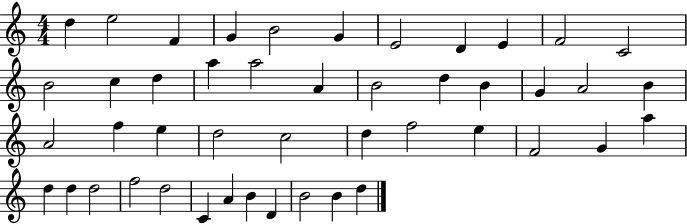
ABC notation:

X:1
T:
M:4/4
L:1/8
K:C
d2 e4 F2 | G2 B4 G2 | E4 D2 E2 | F4 C4 |
B4 c2 d2 | a2 a4 A2 | B4 d2 B2 | G2 A4 B2 |
A4 f2 e2 | d4 c4 | d2 f4 e2 | F4 G2 a2 |
d2 d2 d4 | f4 d4 | C2 A2 B2 D2 | B4 B2 d2 |]